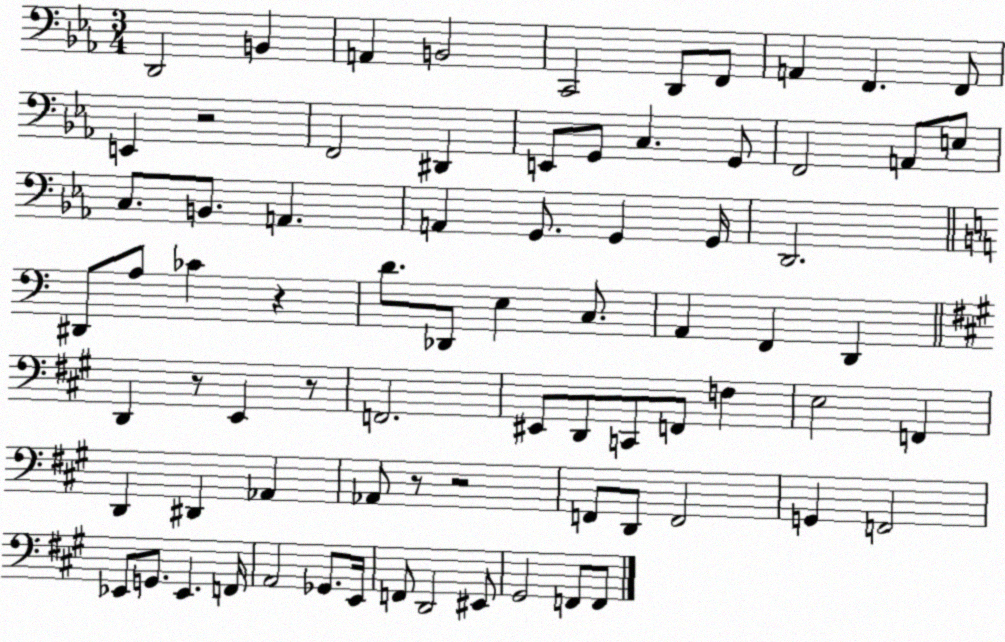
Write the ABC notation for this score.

X:1
T:
M:3/4
L:1/8
K:Eb clef=bass
D,,4 =B,,2 | =A,,2 =B,,4 | C,,4 D,, F,, | =A,,2 F,,3 F,, |
=E,,2 z4 | F,,4 ^D,,2 | =E,, G,, C,3 G,, | F,,4 =A,, =E, |
C,3/2 =B,,3/2 =A,,3 | =A,,2 G,,3/2 G,,2 G,,/2 | D,,6 ||
K:C clef=bass
^D,, A, _C2 z2 | D3/2 _D,, E,2 C,3/2 | A,,2 F,,2 D,,2 ||
K:A clef=bass
D,,2 z E,,2 z | =F,,6 | ^E,, D,, =C,, =F,, =F,2 | E,4 =F,,2 |
D,,2 ^D,,2 _A,,2 | _A,, z z4 | =F,, D,, =F,,4 | =G,,2 =F,,4 |
_E,, =G,,3/2 _E,,3 =F,,/2 | A,,4 _G,,3/2 E,,/2 | =F,, D,,4 ^E,, | G,,4 =F,, =F,, |]